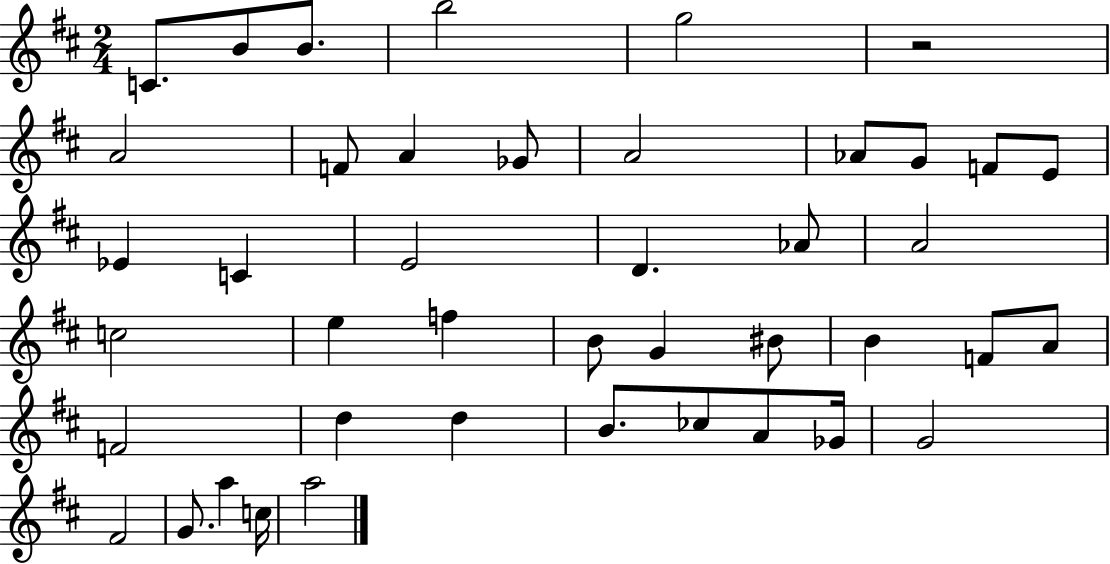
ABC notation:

X:1
T:
M:2/4
L:1/8
K:D
=C3/2 B B3/2 | b4 | g4 | z4 |
A4 | =F A2 _G | A4 | _A G =F E |
_E2 =C2 | E4 | D3 _A | A4 |
=c4 | e2 =f2 | B G2 ^B | B2 =F A |
=F4 | d2 d2 | B3/2 _c A _G/2 | G4 |
F4 | G3/2 a2 =c/2 | a4 |]